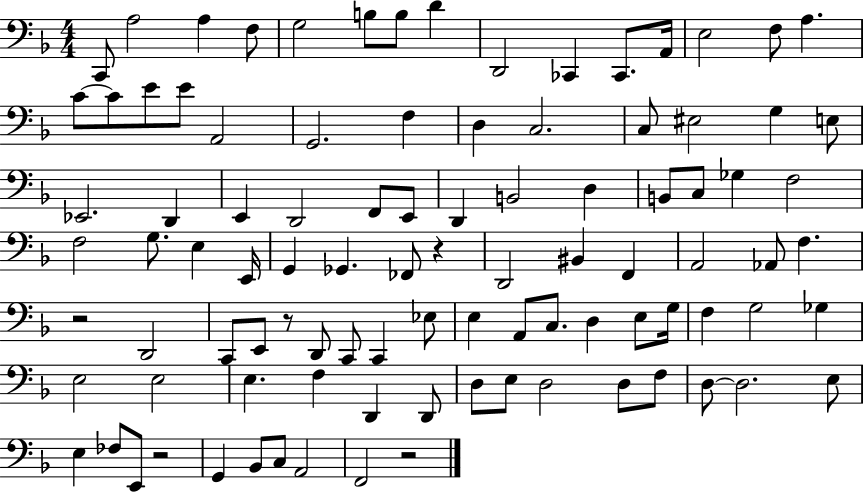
X:1
T:
M:4/4
L:1/8
K:F clef=bass
C,, A,4 A,2 F, | G,4 =B, =B, D2 | D,,4 _C,,2 _C,,3/2 A,,/2 | E,4 F, A,3 |
C- C E E A,,4 | G,,6 F,2 | D,2 C,6 | C, ^E,4 G,2 =E, |
_E,,6 D,,2 | E,,2 D,,4 F,, E,, | D,,2 =B,,4 D,2 | =B,, C, _G,2 F,4 |
F,4 G,3/2 E,2 E,,/2 | G,,2 _G,,3 _F,, z2 | D,,4 ^B,,2 F,,2 | A,,4 _A,, F,3 |
z4 D,,4 | C,, E,, z D,, C,, C,,2 _E, | E,2 A,, C,3/2 D,2 E, G,/2 | F,2 G,4 _G,2 |
E,4 E,4 | E,3 F,2 D,,2 D,, | D, E, D,4 D, F, | D,- D,6 E, |
E,2 _F, E,, z4 | G,,2 B,, C, A,,4 | F,,4 z4 |]